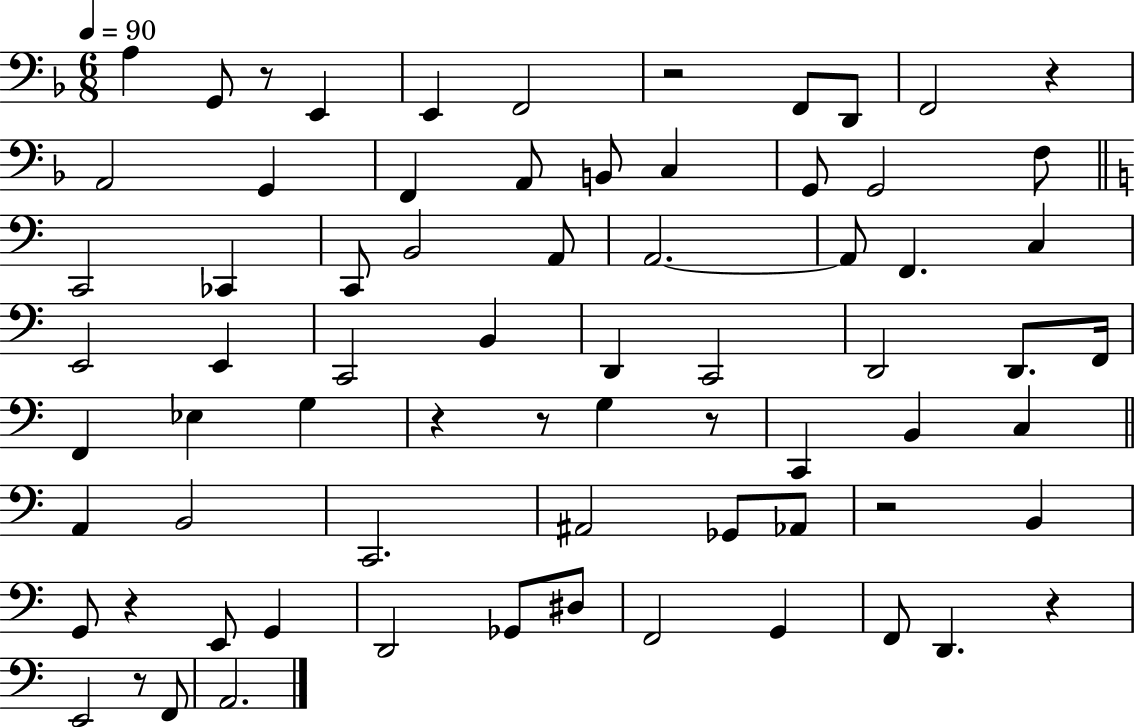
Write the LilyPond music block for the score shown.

{
  \clef bass
  \numericTimeSignature
  \time 6/8
  \key f \major
  \tempo 4 = 90
  a4 g,8 r8 e,4 | e,4 f,2 | r2 f,8 d,8 | f,2 r4 | \break a,2 g,4 | f,4 a,8 b,8 c4 | g,8 g,2 f8 | \bar "||" \break \key c \major c,2 ces,4 | c,8 b,2 a,8 | a,2.~ | a,8 f,4. c4 | \break e,2 e,4 | c,2 b,4 | d,4 c,2 | d,2 d,8. f,16 | \break f,4 ees4 g4 | r4 r8 g4 r8 | c,4 b,4 c4 | \bar "||" \break \key a \minor a,4 b,2 | c,2. | ais,2 ges,8 aes,8 | r2 b,4 | \break g,8 r4 e,8 g,4 | d,2 ges,8 dis8 | f,2 g,4 | f,8 d,4. r4 | \break e,2 r8 f,8 | a,2. | \bar "|."
}